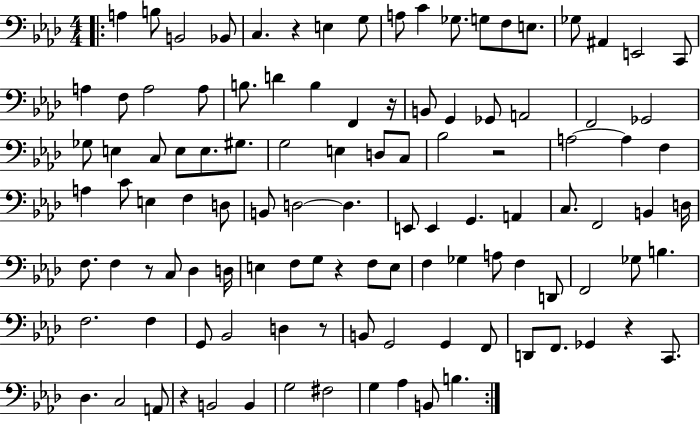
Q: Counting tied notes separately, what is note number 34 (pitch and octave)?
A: C3